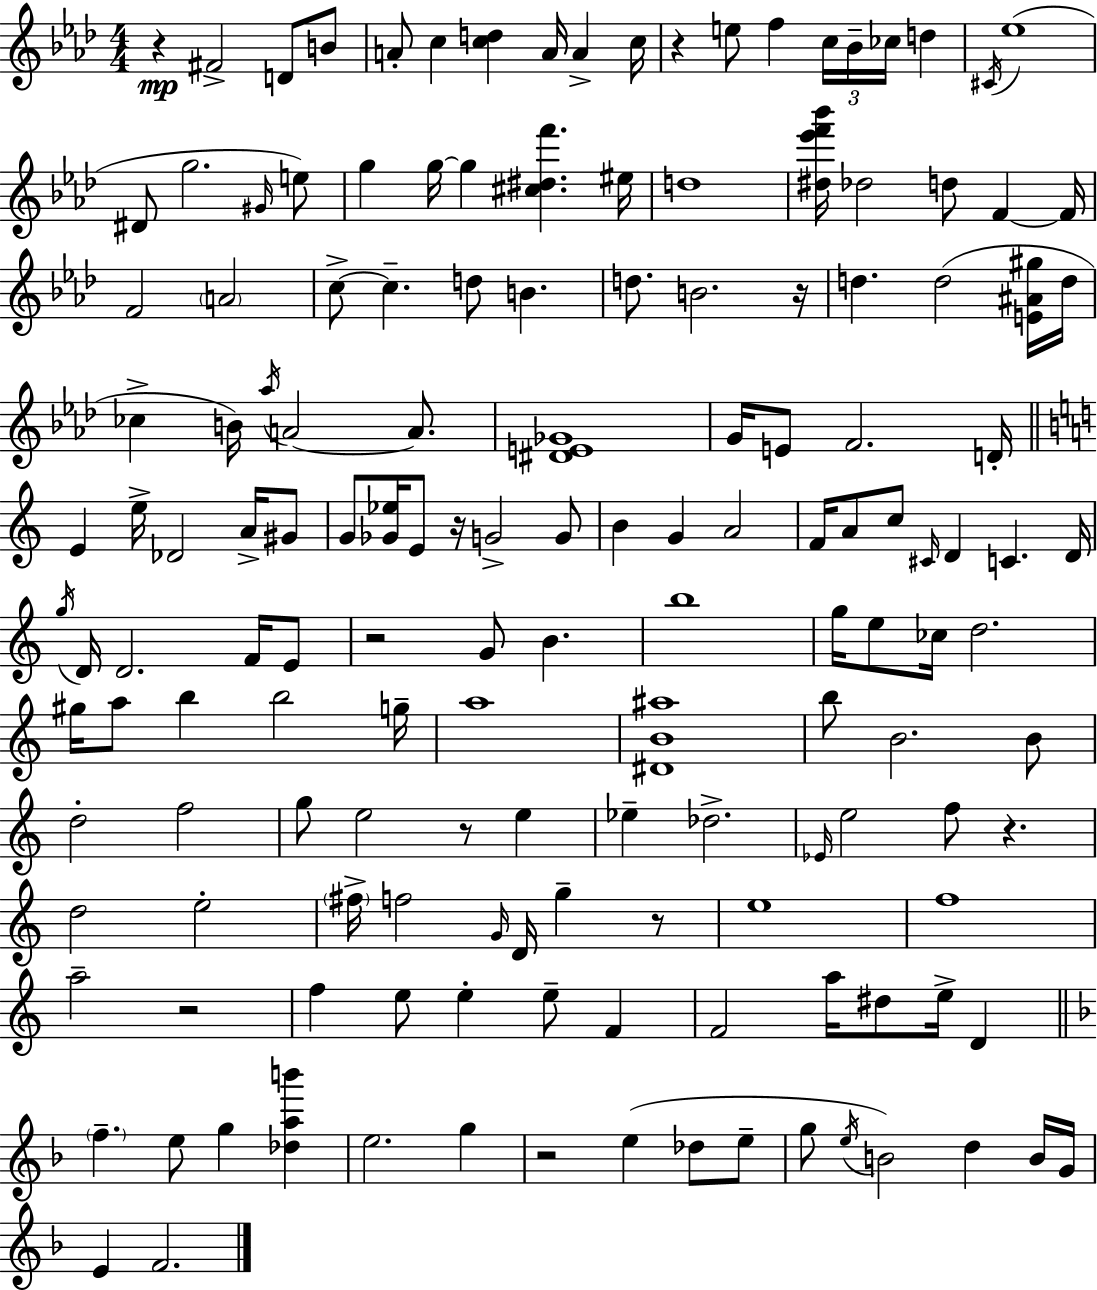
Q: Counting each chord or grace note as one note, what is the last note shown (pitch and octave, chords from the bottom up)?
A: F4